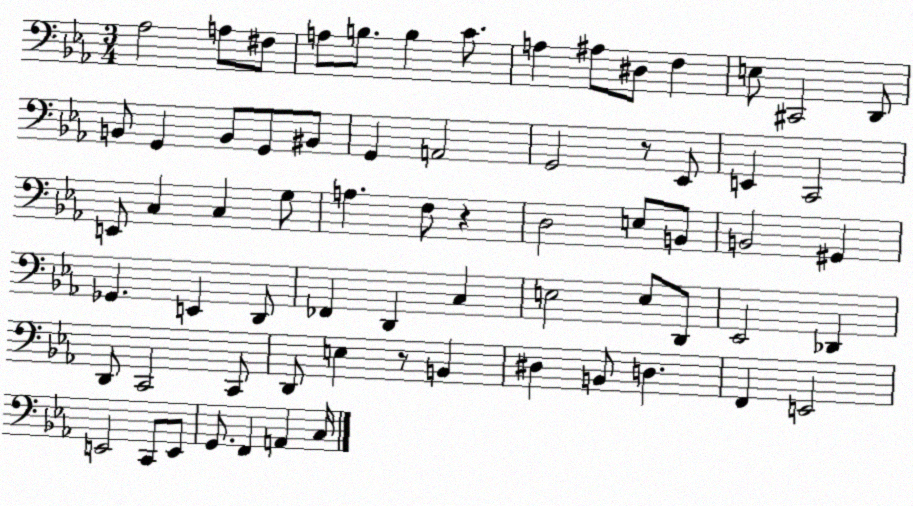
X:1
T:
M:3/4
L:1/8
K:Eb clef=bass
A,4 =A, ^F, | =A, =B,3/2 =B,2 C3/2 | =A,2 ^A, ^D, F,2 | =E, ^C,,4 D,, |
=B,, G,,2 =B,, G,, ^B,, | G,,2 =A,,4 | G,,4 z E,, | =E,,2 C,,4 |
=E,, C,2 C,2 G, | =A,3 F, z2 | D,4 =E, =B,, | =B,,4 ^G,,2 |
_G,,3 =E,,2 D,, | _F,,2 D,,2 C,2 | =E,4 =E, D,, | E,,4 _D,,2 |
D,, C,,4 C,, | D,, =E,2 z =B,,2 | ^D,2 =B,, =D,3 | F,,2 =E,,4 |
=E,,4 C,, =E,, | G,,3/2 F,,2 =A,,2 C,/2 |]